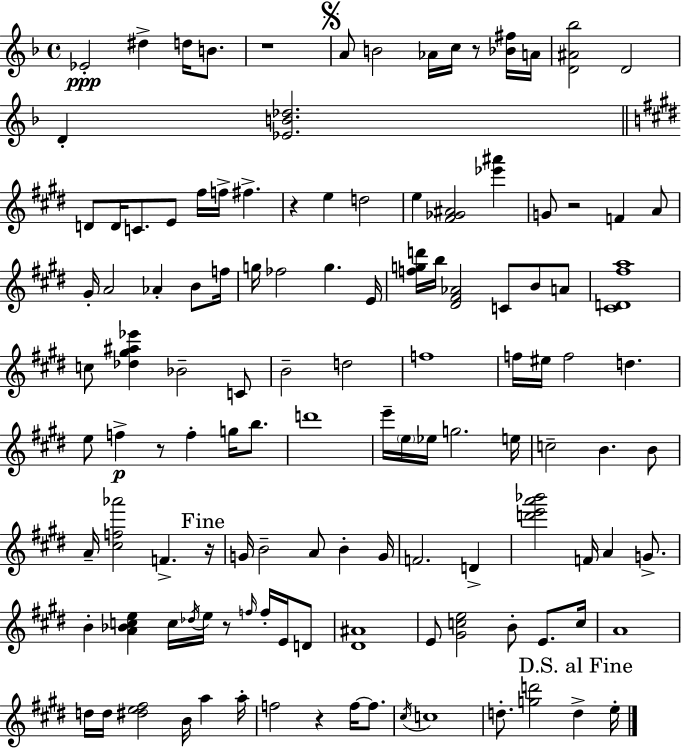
Eb4/h D#5/q D5/s B4/e. R/w A4/e B4/h Ab4/s C5/s R/e [Bb4,F#5]/s A4/s [D4,A#4,Bb5]/h D4/h D4/q [Eb4,B4,Db5]/h. D4/e D4/s C4/e. E4/e F#5/s F5/s F#5/q. R/q E5/q D5/h E5/q [F#4,Gb4,A#4]/h [Eb6,A#6]/q G4/e R/h F4/q A4/e G#4/s A4/h Ab4/q B4/e F5/s G5/s Fb5/h G5/q. E4/s [F5,G5,D6]/s B5/s [D#4,F#4,Ab4]/h C4/e B4/e A4/e [C#4,D4,F#5,A5]/w C5/e [Db5,G#5,A#5,Eb6]/q Bb4/h C4/e B4/h D5/h F5/w F5/s E#5/s F5/h D5/q. E5/e F5/q R/e F5/q G5/s B5/e. D6/w E6/s E5/s Eb5/s G5/h. E5/s C5/h B4/q. B4/e A4/s [C#5,F5,Ab6]/h F4/q. R/s G4/s B4/h A4/e B4/q G4/s F4/h. D4/q [D6,E6,A6,Bb6]/h F4/s A4/q G4/e. B4/q [A4,Bb4,C5,E5]/q C5/s {Db5/s} E5/s R/e {F5/s} F5/s E4/s D4/e [D#4,A#4]/w E4/e [G#4,C5,E5]/h B4/e E4/e. C5/s A4/w D5/s D5/s [D#5,E5,F#5]/h B4/s A5/q A5/s F5/h R/q F5/s F5/e. {C#5/s} C5/w D5/e. [G5,D6]/h D5/q E5/s